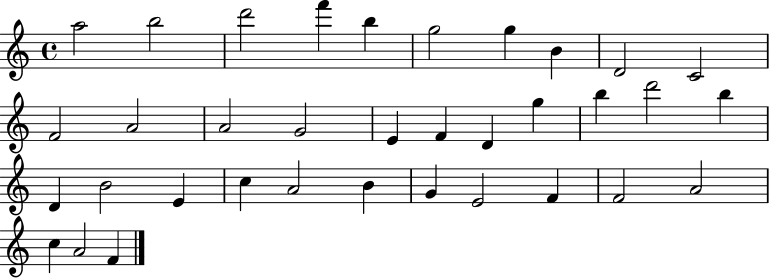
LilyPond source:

{
  \clef treble
  \time 4/4
  \defaultTimeSignature
  \key c \major
  a''2 b''2 | d'''2 f'''4 b''4 | g''2 g''4 b'4 | d'2 c'2 | \break f'2 a'2 | a'2 g'2 | e'4 f'4 d'4 g''4 | b''4 d'''2 b''4 | \break d'4 b'2 e'4 | c''4 a'2 b'4 | g'4 e'2 f'4 | f'2 a'2 | \break c''4 a'2 f'4 | \bar "|."
}